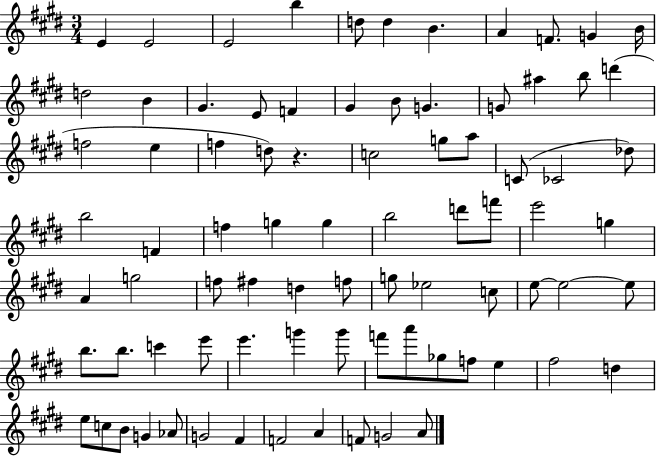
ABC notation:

X:1
T:
M:3/4
L:1/8
K:E
E2 E4 | E4 b2 | =d =d2 B3 | A2 =F3/2 =G2 B/2 |
=d4 B2 | G3 E =F2 | G2 B =G3 | =G ^a2 b (=d'2 |
=f4 e2 | =f2 =d) z3 | =c4 =g a | (=C _C4 _d) |
b4 =F2 | =f2 =g2 =g2 | b4 =d' =f' | e'4 =g2 |
A2 =g4 | =f ^f2 =d2 =f | =g _e4 =c | e- e4- e |
b3/2 b3/2 =c'2 e' | e'3 =g'2 =g' | =f' a' _g =f e2 | f4 =d2 |
e =c B =G2 _A | =G4 F2 | =F4 A2 | =F =G4 A |]